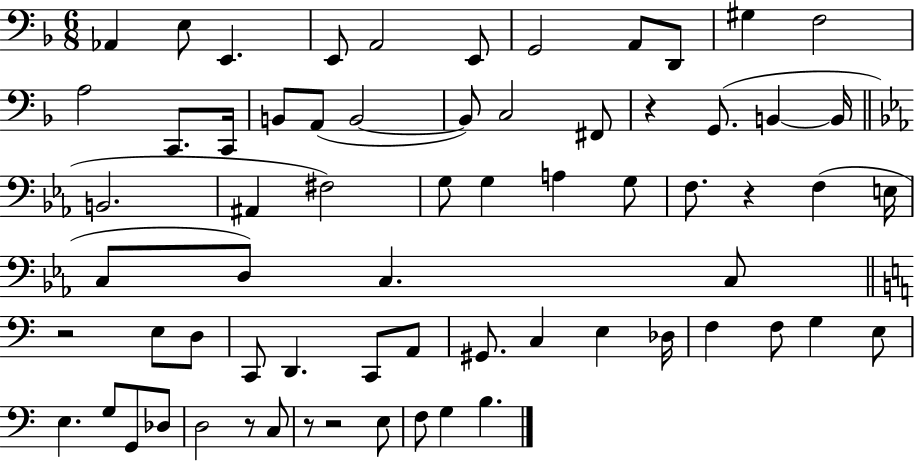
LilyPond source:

{
  \clef bass
  \numericTimeSignature
  \time 6/8
  \key f \major
  aes,4 e8 e,4. | e,8 a,2 e,8 | g,2 a,8 d,8 | gis4 f2 | \break a2 c,8. c,16 | b,8 a,8( b,2~ | b,8) c2 fis,8 | r4 g,8.( b,4~ b,16 | \break \bar "||" \break \key ees \major b,2. | ais,4 fis2) | g8 g4 a4 g8 | f8. r4 f4( e16 | \break c8 d8) c4. c8 | \bar "||" \break \key c \major r2 e8 d8 | c,8 d,4. c,8 a,8 | gis,8. c4 e4 des16 | f4 f8 g4 e8 | \break e4. g8 g,8 des8 | d2 r8 c8 | r8 r2 e8 | f8 g4 b4. | \break \bar "|."
}